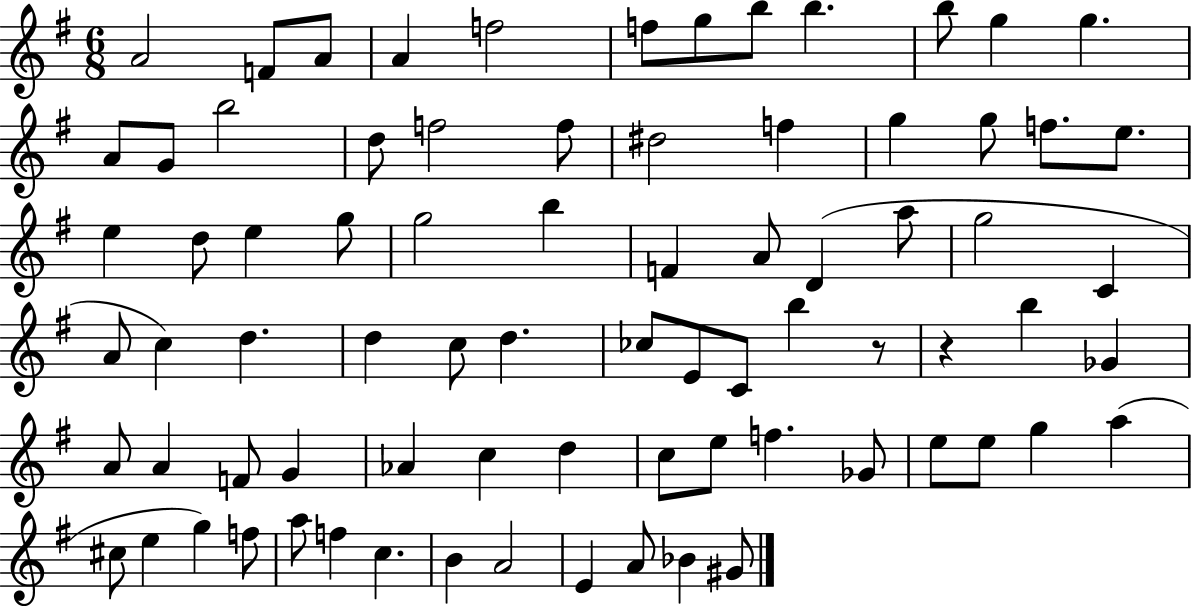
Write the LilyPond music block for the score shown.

{
  \clef treble
  \numericTimeSignature
  \time 6/8
  \key g \major
  a'2 f'8 a'8 | a'4 f''2 | f''8 g''8 b''8 b''4. | b''8 g''4 g''4. | \break a'8 g'8 b''2 | d''8 f''2 f''8 | dis''2 f''4 | g''4 g''8 f''8. e''8. | \break e''4 d''8 e''4 g''8 | g''2 b''4 | f'4 a'8 d'4( a''8 | g''2 c'4 | \break a'8 c''4) d''4. | d''4 c''8 d''4. | ces''8 e'8 c'8 b''4 r8 | r4 b''4 ges'4 | \break a'8 a'4 f'8 g'4 | aes'4 c''4 d''4 | c''8 e''8 f''4. ges'8 | e''8 e''8 g''4 a''4( | \break cis''8 e''4 g''4) f''8 | a''8 f''4 c''4. | b'4 a'2 | e'4 a'8 bes'4 gis'8 | \break \bar "|."
}